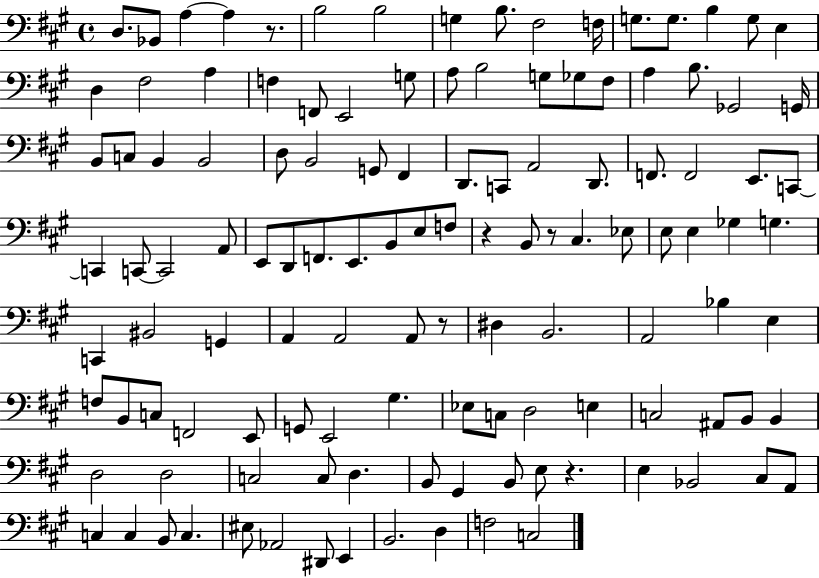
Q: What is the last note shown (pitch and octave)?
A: C3